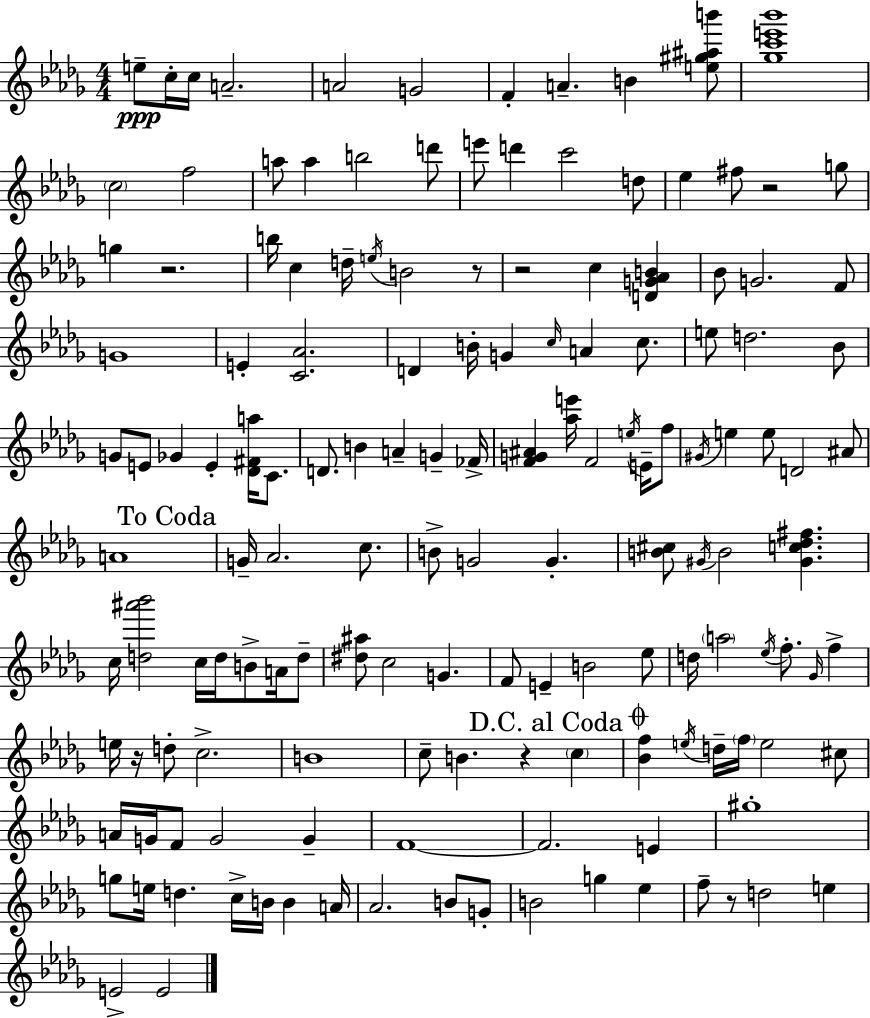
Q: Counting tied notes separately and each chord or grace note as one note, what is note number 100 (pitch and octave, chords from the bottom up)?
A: F5